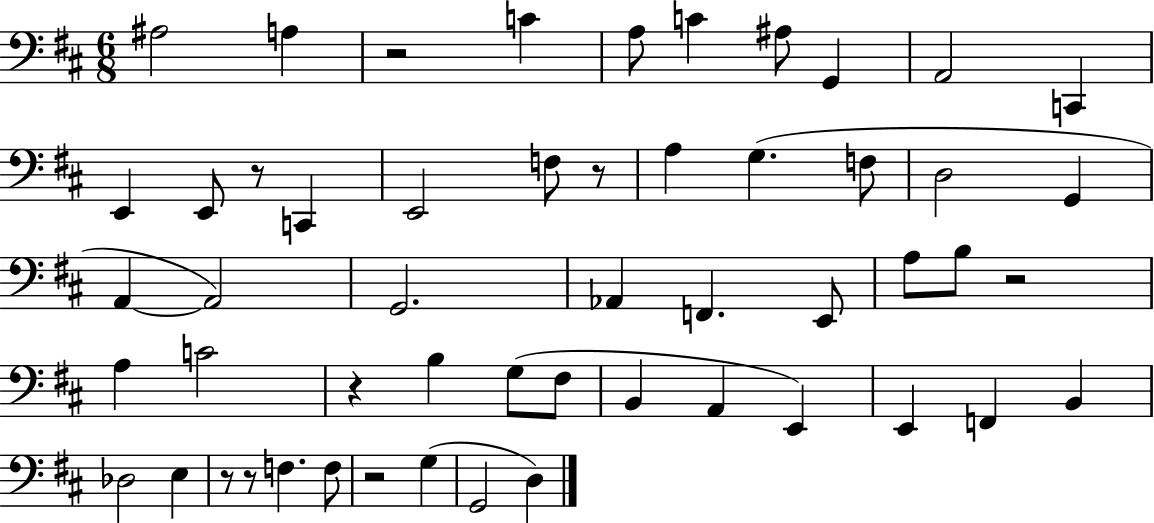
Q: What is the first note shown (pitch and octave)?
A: A#3